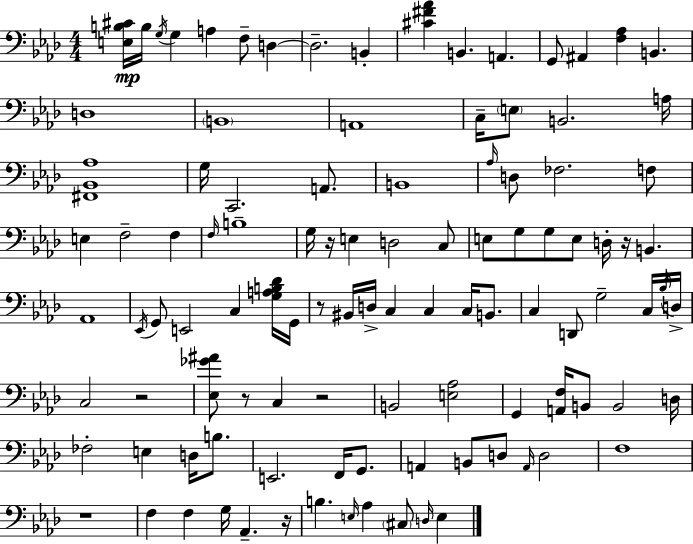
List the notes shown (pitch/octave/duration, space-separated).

[E3,B3,C#4]/s B3/s {G3/s} G3/q A3/q F3/e D3/q D3/h. B2/q [C#4,F#4,Ab4]/q B2/q. A2/q. G2/e A#2/q [F3,Ab3]/q B2/q. D3/w B2/w A2/w C3/s E3/e B2/h. A3/s [F#2,Bb2,Ab3]/w G3/s C2/h. A2/e. B2/w {Ab3/s} D3/e Fb3/h. F3/e E3/q F3/h F3/q {F3/s} B3/w G3/s R/s E3/q D3/h C3/e E3/e G3/e G3/e E3/e D3/s R/s B2/q. Ab2/w {Eb2/s} G2/e E2/h C3/q [G3,A3,B3,Db4]/s G2/s R/e B#2/s D3/s C3/q C3/q C3/s B2/e. C3/q D2/e G3/h C3/s {Bb3/s} D3/s C3/h R/h [Eb3,Gb4,A#4]/e R/e C3/q R/h B2/h [E3,Ab3]/h G2/q [A2,F3]/s B2/e B2/h D3/s Fb3/h E3/q D3/s B3/e. E2/h. F2/s G2/e. A2/q B2/e D3/e {A2/s} D3/h F3/w R/w F3/q F3/q G3/s Ab2/q. R/s B3/q. {E3/s} Ab3/q C#3/e {D3/s} E3/q